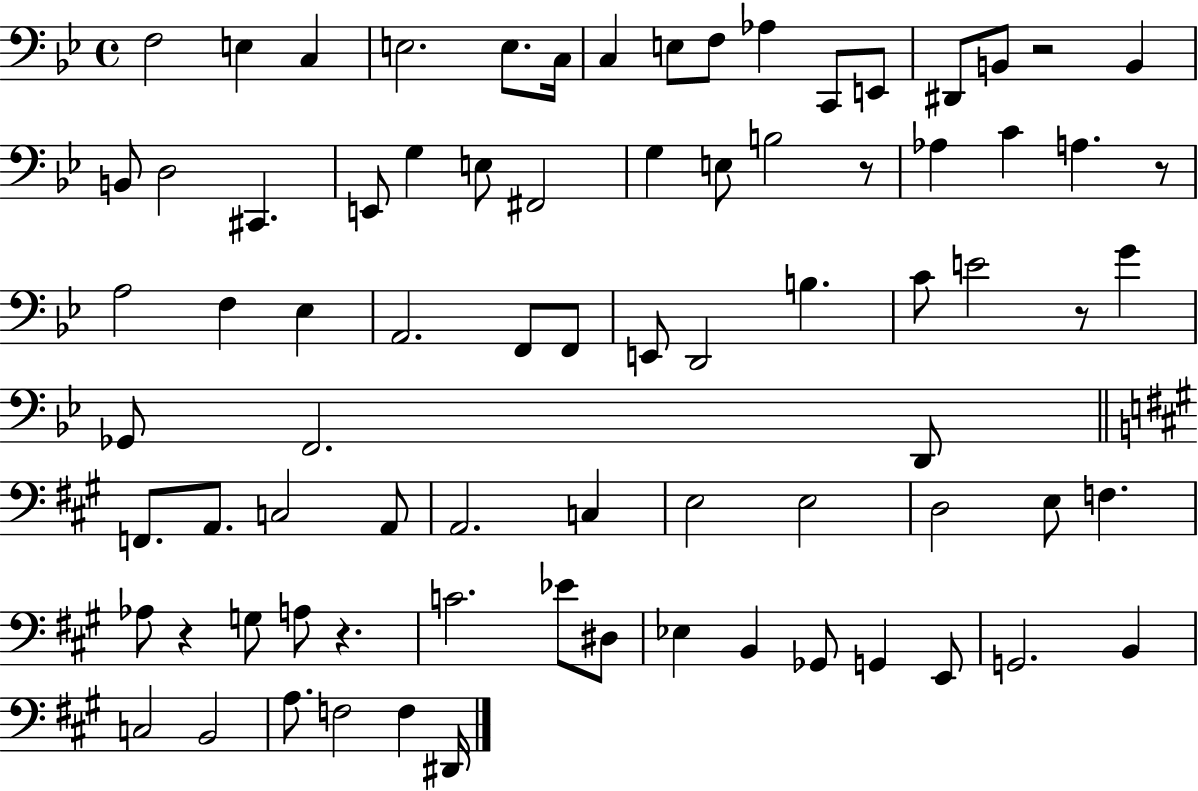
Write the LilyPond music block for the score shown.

{
  \clef bass
  \time 4/4
  \defaultTimeSignature
  \key bes \major
  f2 e4 c4 | e2. e8. c16 | c4 e8 f8 aes4 c,8 e,8 | dis,8 b,8 r2 b,4 | \break b,8 d2 cis,4. | e,8 g4 e8 fis,2 | g4 e8 b2 r8 | aes4 c'4 a4. r8 | \break a2 f4 ees4 | a,2. f,8 f,8 | e,8 d,2 b4. | c'8 e'2 r8 g'4 | \break ges,8 f,2. d,8 | \bar "||" \break \key a \major f,8. a,8. c2 a,8 | a,2. c4 | e2 e2 | d2 e8 f4. | \break aes8 r4 g8 a8 r4. | c'2. ees'8 dis8 | ees4 b,4 ges,8 g,4 e,8 | g,2. b,4 | \break c2 b,2 | a8. f2 f4 dis,16 | \bar "|."
}